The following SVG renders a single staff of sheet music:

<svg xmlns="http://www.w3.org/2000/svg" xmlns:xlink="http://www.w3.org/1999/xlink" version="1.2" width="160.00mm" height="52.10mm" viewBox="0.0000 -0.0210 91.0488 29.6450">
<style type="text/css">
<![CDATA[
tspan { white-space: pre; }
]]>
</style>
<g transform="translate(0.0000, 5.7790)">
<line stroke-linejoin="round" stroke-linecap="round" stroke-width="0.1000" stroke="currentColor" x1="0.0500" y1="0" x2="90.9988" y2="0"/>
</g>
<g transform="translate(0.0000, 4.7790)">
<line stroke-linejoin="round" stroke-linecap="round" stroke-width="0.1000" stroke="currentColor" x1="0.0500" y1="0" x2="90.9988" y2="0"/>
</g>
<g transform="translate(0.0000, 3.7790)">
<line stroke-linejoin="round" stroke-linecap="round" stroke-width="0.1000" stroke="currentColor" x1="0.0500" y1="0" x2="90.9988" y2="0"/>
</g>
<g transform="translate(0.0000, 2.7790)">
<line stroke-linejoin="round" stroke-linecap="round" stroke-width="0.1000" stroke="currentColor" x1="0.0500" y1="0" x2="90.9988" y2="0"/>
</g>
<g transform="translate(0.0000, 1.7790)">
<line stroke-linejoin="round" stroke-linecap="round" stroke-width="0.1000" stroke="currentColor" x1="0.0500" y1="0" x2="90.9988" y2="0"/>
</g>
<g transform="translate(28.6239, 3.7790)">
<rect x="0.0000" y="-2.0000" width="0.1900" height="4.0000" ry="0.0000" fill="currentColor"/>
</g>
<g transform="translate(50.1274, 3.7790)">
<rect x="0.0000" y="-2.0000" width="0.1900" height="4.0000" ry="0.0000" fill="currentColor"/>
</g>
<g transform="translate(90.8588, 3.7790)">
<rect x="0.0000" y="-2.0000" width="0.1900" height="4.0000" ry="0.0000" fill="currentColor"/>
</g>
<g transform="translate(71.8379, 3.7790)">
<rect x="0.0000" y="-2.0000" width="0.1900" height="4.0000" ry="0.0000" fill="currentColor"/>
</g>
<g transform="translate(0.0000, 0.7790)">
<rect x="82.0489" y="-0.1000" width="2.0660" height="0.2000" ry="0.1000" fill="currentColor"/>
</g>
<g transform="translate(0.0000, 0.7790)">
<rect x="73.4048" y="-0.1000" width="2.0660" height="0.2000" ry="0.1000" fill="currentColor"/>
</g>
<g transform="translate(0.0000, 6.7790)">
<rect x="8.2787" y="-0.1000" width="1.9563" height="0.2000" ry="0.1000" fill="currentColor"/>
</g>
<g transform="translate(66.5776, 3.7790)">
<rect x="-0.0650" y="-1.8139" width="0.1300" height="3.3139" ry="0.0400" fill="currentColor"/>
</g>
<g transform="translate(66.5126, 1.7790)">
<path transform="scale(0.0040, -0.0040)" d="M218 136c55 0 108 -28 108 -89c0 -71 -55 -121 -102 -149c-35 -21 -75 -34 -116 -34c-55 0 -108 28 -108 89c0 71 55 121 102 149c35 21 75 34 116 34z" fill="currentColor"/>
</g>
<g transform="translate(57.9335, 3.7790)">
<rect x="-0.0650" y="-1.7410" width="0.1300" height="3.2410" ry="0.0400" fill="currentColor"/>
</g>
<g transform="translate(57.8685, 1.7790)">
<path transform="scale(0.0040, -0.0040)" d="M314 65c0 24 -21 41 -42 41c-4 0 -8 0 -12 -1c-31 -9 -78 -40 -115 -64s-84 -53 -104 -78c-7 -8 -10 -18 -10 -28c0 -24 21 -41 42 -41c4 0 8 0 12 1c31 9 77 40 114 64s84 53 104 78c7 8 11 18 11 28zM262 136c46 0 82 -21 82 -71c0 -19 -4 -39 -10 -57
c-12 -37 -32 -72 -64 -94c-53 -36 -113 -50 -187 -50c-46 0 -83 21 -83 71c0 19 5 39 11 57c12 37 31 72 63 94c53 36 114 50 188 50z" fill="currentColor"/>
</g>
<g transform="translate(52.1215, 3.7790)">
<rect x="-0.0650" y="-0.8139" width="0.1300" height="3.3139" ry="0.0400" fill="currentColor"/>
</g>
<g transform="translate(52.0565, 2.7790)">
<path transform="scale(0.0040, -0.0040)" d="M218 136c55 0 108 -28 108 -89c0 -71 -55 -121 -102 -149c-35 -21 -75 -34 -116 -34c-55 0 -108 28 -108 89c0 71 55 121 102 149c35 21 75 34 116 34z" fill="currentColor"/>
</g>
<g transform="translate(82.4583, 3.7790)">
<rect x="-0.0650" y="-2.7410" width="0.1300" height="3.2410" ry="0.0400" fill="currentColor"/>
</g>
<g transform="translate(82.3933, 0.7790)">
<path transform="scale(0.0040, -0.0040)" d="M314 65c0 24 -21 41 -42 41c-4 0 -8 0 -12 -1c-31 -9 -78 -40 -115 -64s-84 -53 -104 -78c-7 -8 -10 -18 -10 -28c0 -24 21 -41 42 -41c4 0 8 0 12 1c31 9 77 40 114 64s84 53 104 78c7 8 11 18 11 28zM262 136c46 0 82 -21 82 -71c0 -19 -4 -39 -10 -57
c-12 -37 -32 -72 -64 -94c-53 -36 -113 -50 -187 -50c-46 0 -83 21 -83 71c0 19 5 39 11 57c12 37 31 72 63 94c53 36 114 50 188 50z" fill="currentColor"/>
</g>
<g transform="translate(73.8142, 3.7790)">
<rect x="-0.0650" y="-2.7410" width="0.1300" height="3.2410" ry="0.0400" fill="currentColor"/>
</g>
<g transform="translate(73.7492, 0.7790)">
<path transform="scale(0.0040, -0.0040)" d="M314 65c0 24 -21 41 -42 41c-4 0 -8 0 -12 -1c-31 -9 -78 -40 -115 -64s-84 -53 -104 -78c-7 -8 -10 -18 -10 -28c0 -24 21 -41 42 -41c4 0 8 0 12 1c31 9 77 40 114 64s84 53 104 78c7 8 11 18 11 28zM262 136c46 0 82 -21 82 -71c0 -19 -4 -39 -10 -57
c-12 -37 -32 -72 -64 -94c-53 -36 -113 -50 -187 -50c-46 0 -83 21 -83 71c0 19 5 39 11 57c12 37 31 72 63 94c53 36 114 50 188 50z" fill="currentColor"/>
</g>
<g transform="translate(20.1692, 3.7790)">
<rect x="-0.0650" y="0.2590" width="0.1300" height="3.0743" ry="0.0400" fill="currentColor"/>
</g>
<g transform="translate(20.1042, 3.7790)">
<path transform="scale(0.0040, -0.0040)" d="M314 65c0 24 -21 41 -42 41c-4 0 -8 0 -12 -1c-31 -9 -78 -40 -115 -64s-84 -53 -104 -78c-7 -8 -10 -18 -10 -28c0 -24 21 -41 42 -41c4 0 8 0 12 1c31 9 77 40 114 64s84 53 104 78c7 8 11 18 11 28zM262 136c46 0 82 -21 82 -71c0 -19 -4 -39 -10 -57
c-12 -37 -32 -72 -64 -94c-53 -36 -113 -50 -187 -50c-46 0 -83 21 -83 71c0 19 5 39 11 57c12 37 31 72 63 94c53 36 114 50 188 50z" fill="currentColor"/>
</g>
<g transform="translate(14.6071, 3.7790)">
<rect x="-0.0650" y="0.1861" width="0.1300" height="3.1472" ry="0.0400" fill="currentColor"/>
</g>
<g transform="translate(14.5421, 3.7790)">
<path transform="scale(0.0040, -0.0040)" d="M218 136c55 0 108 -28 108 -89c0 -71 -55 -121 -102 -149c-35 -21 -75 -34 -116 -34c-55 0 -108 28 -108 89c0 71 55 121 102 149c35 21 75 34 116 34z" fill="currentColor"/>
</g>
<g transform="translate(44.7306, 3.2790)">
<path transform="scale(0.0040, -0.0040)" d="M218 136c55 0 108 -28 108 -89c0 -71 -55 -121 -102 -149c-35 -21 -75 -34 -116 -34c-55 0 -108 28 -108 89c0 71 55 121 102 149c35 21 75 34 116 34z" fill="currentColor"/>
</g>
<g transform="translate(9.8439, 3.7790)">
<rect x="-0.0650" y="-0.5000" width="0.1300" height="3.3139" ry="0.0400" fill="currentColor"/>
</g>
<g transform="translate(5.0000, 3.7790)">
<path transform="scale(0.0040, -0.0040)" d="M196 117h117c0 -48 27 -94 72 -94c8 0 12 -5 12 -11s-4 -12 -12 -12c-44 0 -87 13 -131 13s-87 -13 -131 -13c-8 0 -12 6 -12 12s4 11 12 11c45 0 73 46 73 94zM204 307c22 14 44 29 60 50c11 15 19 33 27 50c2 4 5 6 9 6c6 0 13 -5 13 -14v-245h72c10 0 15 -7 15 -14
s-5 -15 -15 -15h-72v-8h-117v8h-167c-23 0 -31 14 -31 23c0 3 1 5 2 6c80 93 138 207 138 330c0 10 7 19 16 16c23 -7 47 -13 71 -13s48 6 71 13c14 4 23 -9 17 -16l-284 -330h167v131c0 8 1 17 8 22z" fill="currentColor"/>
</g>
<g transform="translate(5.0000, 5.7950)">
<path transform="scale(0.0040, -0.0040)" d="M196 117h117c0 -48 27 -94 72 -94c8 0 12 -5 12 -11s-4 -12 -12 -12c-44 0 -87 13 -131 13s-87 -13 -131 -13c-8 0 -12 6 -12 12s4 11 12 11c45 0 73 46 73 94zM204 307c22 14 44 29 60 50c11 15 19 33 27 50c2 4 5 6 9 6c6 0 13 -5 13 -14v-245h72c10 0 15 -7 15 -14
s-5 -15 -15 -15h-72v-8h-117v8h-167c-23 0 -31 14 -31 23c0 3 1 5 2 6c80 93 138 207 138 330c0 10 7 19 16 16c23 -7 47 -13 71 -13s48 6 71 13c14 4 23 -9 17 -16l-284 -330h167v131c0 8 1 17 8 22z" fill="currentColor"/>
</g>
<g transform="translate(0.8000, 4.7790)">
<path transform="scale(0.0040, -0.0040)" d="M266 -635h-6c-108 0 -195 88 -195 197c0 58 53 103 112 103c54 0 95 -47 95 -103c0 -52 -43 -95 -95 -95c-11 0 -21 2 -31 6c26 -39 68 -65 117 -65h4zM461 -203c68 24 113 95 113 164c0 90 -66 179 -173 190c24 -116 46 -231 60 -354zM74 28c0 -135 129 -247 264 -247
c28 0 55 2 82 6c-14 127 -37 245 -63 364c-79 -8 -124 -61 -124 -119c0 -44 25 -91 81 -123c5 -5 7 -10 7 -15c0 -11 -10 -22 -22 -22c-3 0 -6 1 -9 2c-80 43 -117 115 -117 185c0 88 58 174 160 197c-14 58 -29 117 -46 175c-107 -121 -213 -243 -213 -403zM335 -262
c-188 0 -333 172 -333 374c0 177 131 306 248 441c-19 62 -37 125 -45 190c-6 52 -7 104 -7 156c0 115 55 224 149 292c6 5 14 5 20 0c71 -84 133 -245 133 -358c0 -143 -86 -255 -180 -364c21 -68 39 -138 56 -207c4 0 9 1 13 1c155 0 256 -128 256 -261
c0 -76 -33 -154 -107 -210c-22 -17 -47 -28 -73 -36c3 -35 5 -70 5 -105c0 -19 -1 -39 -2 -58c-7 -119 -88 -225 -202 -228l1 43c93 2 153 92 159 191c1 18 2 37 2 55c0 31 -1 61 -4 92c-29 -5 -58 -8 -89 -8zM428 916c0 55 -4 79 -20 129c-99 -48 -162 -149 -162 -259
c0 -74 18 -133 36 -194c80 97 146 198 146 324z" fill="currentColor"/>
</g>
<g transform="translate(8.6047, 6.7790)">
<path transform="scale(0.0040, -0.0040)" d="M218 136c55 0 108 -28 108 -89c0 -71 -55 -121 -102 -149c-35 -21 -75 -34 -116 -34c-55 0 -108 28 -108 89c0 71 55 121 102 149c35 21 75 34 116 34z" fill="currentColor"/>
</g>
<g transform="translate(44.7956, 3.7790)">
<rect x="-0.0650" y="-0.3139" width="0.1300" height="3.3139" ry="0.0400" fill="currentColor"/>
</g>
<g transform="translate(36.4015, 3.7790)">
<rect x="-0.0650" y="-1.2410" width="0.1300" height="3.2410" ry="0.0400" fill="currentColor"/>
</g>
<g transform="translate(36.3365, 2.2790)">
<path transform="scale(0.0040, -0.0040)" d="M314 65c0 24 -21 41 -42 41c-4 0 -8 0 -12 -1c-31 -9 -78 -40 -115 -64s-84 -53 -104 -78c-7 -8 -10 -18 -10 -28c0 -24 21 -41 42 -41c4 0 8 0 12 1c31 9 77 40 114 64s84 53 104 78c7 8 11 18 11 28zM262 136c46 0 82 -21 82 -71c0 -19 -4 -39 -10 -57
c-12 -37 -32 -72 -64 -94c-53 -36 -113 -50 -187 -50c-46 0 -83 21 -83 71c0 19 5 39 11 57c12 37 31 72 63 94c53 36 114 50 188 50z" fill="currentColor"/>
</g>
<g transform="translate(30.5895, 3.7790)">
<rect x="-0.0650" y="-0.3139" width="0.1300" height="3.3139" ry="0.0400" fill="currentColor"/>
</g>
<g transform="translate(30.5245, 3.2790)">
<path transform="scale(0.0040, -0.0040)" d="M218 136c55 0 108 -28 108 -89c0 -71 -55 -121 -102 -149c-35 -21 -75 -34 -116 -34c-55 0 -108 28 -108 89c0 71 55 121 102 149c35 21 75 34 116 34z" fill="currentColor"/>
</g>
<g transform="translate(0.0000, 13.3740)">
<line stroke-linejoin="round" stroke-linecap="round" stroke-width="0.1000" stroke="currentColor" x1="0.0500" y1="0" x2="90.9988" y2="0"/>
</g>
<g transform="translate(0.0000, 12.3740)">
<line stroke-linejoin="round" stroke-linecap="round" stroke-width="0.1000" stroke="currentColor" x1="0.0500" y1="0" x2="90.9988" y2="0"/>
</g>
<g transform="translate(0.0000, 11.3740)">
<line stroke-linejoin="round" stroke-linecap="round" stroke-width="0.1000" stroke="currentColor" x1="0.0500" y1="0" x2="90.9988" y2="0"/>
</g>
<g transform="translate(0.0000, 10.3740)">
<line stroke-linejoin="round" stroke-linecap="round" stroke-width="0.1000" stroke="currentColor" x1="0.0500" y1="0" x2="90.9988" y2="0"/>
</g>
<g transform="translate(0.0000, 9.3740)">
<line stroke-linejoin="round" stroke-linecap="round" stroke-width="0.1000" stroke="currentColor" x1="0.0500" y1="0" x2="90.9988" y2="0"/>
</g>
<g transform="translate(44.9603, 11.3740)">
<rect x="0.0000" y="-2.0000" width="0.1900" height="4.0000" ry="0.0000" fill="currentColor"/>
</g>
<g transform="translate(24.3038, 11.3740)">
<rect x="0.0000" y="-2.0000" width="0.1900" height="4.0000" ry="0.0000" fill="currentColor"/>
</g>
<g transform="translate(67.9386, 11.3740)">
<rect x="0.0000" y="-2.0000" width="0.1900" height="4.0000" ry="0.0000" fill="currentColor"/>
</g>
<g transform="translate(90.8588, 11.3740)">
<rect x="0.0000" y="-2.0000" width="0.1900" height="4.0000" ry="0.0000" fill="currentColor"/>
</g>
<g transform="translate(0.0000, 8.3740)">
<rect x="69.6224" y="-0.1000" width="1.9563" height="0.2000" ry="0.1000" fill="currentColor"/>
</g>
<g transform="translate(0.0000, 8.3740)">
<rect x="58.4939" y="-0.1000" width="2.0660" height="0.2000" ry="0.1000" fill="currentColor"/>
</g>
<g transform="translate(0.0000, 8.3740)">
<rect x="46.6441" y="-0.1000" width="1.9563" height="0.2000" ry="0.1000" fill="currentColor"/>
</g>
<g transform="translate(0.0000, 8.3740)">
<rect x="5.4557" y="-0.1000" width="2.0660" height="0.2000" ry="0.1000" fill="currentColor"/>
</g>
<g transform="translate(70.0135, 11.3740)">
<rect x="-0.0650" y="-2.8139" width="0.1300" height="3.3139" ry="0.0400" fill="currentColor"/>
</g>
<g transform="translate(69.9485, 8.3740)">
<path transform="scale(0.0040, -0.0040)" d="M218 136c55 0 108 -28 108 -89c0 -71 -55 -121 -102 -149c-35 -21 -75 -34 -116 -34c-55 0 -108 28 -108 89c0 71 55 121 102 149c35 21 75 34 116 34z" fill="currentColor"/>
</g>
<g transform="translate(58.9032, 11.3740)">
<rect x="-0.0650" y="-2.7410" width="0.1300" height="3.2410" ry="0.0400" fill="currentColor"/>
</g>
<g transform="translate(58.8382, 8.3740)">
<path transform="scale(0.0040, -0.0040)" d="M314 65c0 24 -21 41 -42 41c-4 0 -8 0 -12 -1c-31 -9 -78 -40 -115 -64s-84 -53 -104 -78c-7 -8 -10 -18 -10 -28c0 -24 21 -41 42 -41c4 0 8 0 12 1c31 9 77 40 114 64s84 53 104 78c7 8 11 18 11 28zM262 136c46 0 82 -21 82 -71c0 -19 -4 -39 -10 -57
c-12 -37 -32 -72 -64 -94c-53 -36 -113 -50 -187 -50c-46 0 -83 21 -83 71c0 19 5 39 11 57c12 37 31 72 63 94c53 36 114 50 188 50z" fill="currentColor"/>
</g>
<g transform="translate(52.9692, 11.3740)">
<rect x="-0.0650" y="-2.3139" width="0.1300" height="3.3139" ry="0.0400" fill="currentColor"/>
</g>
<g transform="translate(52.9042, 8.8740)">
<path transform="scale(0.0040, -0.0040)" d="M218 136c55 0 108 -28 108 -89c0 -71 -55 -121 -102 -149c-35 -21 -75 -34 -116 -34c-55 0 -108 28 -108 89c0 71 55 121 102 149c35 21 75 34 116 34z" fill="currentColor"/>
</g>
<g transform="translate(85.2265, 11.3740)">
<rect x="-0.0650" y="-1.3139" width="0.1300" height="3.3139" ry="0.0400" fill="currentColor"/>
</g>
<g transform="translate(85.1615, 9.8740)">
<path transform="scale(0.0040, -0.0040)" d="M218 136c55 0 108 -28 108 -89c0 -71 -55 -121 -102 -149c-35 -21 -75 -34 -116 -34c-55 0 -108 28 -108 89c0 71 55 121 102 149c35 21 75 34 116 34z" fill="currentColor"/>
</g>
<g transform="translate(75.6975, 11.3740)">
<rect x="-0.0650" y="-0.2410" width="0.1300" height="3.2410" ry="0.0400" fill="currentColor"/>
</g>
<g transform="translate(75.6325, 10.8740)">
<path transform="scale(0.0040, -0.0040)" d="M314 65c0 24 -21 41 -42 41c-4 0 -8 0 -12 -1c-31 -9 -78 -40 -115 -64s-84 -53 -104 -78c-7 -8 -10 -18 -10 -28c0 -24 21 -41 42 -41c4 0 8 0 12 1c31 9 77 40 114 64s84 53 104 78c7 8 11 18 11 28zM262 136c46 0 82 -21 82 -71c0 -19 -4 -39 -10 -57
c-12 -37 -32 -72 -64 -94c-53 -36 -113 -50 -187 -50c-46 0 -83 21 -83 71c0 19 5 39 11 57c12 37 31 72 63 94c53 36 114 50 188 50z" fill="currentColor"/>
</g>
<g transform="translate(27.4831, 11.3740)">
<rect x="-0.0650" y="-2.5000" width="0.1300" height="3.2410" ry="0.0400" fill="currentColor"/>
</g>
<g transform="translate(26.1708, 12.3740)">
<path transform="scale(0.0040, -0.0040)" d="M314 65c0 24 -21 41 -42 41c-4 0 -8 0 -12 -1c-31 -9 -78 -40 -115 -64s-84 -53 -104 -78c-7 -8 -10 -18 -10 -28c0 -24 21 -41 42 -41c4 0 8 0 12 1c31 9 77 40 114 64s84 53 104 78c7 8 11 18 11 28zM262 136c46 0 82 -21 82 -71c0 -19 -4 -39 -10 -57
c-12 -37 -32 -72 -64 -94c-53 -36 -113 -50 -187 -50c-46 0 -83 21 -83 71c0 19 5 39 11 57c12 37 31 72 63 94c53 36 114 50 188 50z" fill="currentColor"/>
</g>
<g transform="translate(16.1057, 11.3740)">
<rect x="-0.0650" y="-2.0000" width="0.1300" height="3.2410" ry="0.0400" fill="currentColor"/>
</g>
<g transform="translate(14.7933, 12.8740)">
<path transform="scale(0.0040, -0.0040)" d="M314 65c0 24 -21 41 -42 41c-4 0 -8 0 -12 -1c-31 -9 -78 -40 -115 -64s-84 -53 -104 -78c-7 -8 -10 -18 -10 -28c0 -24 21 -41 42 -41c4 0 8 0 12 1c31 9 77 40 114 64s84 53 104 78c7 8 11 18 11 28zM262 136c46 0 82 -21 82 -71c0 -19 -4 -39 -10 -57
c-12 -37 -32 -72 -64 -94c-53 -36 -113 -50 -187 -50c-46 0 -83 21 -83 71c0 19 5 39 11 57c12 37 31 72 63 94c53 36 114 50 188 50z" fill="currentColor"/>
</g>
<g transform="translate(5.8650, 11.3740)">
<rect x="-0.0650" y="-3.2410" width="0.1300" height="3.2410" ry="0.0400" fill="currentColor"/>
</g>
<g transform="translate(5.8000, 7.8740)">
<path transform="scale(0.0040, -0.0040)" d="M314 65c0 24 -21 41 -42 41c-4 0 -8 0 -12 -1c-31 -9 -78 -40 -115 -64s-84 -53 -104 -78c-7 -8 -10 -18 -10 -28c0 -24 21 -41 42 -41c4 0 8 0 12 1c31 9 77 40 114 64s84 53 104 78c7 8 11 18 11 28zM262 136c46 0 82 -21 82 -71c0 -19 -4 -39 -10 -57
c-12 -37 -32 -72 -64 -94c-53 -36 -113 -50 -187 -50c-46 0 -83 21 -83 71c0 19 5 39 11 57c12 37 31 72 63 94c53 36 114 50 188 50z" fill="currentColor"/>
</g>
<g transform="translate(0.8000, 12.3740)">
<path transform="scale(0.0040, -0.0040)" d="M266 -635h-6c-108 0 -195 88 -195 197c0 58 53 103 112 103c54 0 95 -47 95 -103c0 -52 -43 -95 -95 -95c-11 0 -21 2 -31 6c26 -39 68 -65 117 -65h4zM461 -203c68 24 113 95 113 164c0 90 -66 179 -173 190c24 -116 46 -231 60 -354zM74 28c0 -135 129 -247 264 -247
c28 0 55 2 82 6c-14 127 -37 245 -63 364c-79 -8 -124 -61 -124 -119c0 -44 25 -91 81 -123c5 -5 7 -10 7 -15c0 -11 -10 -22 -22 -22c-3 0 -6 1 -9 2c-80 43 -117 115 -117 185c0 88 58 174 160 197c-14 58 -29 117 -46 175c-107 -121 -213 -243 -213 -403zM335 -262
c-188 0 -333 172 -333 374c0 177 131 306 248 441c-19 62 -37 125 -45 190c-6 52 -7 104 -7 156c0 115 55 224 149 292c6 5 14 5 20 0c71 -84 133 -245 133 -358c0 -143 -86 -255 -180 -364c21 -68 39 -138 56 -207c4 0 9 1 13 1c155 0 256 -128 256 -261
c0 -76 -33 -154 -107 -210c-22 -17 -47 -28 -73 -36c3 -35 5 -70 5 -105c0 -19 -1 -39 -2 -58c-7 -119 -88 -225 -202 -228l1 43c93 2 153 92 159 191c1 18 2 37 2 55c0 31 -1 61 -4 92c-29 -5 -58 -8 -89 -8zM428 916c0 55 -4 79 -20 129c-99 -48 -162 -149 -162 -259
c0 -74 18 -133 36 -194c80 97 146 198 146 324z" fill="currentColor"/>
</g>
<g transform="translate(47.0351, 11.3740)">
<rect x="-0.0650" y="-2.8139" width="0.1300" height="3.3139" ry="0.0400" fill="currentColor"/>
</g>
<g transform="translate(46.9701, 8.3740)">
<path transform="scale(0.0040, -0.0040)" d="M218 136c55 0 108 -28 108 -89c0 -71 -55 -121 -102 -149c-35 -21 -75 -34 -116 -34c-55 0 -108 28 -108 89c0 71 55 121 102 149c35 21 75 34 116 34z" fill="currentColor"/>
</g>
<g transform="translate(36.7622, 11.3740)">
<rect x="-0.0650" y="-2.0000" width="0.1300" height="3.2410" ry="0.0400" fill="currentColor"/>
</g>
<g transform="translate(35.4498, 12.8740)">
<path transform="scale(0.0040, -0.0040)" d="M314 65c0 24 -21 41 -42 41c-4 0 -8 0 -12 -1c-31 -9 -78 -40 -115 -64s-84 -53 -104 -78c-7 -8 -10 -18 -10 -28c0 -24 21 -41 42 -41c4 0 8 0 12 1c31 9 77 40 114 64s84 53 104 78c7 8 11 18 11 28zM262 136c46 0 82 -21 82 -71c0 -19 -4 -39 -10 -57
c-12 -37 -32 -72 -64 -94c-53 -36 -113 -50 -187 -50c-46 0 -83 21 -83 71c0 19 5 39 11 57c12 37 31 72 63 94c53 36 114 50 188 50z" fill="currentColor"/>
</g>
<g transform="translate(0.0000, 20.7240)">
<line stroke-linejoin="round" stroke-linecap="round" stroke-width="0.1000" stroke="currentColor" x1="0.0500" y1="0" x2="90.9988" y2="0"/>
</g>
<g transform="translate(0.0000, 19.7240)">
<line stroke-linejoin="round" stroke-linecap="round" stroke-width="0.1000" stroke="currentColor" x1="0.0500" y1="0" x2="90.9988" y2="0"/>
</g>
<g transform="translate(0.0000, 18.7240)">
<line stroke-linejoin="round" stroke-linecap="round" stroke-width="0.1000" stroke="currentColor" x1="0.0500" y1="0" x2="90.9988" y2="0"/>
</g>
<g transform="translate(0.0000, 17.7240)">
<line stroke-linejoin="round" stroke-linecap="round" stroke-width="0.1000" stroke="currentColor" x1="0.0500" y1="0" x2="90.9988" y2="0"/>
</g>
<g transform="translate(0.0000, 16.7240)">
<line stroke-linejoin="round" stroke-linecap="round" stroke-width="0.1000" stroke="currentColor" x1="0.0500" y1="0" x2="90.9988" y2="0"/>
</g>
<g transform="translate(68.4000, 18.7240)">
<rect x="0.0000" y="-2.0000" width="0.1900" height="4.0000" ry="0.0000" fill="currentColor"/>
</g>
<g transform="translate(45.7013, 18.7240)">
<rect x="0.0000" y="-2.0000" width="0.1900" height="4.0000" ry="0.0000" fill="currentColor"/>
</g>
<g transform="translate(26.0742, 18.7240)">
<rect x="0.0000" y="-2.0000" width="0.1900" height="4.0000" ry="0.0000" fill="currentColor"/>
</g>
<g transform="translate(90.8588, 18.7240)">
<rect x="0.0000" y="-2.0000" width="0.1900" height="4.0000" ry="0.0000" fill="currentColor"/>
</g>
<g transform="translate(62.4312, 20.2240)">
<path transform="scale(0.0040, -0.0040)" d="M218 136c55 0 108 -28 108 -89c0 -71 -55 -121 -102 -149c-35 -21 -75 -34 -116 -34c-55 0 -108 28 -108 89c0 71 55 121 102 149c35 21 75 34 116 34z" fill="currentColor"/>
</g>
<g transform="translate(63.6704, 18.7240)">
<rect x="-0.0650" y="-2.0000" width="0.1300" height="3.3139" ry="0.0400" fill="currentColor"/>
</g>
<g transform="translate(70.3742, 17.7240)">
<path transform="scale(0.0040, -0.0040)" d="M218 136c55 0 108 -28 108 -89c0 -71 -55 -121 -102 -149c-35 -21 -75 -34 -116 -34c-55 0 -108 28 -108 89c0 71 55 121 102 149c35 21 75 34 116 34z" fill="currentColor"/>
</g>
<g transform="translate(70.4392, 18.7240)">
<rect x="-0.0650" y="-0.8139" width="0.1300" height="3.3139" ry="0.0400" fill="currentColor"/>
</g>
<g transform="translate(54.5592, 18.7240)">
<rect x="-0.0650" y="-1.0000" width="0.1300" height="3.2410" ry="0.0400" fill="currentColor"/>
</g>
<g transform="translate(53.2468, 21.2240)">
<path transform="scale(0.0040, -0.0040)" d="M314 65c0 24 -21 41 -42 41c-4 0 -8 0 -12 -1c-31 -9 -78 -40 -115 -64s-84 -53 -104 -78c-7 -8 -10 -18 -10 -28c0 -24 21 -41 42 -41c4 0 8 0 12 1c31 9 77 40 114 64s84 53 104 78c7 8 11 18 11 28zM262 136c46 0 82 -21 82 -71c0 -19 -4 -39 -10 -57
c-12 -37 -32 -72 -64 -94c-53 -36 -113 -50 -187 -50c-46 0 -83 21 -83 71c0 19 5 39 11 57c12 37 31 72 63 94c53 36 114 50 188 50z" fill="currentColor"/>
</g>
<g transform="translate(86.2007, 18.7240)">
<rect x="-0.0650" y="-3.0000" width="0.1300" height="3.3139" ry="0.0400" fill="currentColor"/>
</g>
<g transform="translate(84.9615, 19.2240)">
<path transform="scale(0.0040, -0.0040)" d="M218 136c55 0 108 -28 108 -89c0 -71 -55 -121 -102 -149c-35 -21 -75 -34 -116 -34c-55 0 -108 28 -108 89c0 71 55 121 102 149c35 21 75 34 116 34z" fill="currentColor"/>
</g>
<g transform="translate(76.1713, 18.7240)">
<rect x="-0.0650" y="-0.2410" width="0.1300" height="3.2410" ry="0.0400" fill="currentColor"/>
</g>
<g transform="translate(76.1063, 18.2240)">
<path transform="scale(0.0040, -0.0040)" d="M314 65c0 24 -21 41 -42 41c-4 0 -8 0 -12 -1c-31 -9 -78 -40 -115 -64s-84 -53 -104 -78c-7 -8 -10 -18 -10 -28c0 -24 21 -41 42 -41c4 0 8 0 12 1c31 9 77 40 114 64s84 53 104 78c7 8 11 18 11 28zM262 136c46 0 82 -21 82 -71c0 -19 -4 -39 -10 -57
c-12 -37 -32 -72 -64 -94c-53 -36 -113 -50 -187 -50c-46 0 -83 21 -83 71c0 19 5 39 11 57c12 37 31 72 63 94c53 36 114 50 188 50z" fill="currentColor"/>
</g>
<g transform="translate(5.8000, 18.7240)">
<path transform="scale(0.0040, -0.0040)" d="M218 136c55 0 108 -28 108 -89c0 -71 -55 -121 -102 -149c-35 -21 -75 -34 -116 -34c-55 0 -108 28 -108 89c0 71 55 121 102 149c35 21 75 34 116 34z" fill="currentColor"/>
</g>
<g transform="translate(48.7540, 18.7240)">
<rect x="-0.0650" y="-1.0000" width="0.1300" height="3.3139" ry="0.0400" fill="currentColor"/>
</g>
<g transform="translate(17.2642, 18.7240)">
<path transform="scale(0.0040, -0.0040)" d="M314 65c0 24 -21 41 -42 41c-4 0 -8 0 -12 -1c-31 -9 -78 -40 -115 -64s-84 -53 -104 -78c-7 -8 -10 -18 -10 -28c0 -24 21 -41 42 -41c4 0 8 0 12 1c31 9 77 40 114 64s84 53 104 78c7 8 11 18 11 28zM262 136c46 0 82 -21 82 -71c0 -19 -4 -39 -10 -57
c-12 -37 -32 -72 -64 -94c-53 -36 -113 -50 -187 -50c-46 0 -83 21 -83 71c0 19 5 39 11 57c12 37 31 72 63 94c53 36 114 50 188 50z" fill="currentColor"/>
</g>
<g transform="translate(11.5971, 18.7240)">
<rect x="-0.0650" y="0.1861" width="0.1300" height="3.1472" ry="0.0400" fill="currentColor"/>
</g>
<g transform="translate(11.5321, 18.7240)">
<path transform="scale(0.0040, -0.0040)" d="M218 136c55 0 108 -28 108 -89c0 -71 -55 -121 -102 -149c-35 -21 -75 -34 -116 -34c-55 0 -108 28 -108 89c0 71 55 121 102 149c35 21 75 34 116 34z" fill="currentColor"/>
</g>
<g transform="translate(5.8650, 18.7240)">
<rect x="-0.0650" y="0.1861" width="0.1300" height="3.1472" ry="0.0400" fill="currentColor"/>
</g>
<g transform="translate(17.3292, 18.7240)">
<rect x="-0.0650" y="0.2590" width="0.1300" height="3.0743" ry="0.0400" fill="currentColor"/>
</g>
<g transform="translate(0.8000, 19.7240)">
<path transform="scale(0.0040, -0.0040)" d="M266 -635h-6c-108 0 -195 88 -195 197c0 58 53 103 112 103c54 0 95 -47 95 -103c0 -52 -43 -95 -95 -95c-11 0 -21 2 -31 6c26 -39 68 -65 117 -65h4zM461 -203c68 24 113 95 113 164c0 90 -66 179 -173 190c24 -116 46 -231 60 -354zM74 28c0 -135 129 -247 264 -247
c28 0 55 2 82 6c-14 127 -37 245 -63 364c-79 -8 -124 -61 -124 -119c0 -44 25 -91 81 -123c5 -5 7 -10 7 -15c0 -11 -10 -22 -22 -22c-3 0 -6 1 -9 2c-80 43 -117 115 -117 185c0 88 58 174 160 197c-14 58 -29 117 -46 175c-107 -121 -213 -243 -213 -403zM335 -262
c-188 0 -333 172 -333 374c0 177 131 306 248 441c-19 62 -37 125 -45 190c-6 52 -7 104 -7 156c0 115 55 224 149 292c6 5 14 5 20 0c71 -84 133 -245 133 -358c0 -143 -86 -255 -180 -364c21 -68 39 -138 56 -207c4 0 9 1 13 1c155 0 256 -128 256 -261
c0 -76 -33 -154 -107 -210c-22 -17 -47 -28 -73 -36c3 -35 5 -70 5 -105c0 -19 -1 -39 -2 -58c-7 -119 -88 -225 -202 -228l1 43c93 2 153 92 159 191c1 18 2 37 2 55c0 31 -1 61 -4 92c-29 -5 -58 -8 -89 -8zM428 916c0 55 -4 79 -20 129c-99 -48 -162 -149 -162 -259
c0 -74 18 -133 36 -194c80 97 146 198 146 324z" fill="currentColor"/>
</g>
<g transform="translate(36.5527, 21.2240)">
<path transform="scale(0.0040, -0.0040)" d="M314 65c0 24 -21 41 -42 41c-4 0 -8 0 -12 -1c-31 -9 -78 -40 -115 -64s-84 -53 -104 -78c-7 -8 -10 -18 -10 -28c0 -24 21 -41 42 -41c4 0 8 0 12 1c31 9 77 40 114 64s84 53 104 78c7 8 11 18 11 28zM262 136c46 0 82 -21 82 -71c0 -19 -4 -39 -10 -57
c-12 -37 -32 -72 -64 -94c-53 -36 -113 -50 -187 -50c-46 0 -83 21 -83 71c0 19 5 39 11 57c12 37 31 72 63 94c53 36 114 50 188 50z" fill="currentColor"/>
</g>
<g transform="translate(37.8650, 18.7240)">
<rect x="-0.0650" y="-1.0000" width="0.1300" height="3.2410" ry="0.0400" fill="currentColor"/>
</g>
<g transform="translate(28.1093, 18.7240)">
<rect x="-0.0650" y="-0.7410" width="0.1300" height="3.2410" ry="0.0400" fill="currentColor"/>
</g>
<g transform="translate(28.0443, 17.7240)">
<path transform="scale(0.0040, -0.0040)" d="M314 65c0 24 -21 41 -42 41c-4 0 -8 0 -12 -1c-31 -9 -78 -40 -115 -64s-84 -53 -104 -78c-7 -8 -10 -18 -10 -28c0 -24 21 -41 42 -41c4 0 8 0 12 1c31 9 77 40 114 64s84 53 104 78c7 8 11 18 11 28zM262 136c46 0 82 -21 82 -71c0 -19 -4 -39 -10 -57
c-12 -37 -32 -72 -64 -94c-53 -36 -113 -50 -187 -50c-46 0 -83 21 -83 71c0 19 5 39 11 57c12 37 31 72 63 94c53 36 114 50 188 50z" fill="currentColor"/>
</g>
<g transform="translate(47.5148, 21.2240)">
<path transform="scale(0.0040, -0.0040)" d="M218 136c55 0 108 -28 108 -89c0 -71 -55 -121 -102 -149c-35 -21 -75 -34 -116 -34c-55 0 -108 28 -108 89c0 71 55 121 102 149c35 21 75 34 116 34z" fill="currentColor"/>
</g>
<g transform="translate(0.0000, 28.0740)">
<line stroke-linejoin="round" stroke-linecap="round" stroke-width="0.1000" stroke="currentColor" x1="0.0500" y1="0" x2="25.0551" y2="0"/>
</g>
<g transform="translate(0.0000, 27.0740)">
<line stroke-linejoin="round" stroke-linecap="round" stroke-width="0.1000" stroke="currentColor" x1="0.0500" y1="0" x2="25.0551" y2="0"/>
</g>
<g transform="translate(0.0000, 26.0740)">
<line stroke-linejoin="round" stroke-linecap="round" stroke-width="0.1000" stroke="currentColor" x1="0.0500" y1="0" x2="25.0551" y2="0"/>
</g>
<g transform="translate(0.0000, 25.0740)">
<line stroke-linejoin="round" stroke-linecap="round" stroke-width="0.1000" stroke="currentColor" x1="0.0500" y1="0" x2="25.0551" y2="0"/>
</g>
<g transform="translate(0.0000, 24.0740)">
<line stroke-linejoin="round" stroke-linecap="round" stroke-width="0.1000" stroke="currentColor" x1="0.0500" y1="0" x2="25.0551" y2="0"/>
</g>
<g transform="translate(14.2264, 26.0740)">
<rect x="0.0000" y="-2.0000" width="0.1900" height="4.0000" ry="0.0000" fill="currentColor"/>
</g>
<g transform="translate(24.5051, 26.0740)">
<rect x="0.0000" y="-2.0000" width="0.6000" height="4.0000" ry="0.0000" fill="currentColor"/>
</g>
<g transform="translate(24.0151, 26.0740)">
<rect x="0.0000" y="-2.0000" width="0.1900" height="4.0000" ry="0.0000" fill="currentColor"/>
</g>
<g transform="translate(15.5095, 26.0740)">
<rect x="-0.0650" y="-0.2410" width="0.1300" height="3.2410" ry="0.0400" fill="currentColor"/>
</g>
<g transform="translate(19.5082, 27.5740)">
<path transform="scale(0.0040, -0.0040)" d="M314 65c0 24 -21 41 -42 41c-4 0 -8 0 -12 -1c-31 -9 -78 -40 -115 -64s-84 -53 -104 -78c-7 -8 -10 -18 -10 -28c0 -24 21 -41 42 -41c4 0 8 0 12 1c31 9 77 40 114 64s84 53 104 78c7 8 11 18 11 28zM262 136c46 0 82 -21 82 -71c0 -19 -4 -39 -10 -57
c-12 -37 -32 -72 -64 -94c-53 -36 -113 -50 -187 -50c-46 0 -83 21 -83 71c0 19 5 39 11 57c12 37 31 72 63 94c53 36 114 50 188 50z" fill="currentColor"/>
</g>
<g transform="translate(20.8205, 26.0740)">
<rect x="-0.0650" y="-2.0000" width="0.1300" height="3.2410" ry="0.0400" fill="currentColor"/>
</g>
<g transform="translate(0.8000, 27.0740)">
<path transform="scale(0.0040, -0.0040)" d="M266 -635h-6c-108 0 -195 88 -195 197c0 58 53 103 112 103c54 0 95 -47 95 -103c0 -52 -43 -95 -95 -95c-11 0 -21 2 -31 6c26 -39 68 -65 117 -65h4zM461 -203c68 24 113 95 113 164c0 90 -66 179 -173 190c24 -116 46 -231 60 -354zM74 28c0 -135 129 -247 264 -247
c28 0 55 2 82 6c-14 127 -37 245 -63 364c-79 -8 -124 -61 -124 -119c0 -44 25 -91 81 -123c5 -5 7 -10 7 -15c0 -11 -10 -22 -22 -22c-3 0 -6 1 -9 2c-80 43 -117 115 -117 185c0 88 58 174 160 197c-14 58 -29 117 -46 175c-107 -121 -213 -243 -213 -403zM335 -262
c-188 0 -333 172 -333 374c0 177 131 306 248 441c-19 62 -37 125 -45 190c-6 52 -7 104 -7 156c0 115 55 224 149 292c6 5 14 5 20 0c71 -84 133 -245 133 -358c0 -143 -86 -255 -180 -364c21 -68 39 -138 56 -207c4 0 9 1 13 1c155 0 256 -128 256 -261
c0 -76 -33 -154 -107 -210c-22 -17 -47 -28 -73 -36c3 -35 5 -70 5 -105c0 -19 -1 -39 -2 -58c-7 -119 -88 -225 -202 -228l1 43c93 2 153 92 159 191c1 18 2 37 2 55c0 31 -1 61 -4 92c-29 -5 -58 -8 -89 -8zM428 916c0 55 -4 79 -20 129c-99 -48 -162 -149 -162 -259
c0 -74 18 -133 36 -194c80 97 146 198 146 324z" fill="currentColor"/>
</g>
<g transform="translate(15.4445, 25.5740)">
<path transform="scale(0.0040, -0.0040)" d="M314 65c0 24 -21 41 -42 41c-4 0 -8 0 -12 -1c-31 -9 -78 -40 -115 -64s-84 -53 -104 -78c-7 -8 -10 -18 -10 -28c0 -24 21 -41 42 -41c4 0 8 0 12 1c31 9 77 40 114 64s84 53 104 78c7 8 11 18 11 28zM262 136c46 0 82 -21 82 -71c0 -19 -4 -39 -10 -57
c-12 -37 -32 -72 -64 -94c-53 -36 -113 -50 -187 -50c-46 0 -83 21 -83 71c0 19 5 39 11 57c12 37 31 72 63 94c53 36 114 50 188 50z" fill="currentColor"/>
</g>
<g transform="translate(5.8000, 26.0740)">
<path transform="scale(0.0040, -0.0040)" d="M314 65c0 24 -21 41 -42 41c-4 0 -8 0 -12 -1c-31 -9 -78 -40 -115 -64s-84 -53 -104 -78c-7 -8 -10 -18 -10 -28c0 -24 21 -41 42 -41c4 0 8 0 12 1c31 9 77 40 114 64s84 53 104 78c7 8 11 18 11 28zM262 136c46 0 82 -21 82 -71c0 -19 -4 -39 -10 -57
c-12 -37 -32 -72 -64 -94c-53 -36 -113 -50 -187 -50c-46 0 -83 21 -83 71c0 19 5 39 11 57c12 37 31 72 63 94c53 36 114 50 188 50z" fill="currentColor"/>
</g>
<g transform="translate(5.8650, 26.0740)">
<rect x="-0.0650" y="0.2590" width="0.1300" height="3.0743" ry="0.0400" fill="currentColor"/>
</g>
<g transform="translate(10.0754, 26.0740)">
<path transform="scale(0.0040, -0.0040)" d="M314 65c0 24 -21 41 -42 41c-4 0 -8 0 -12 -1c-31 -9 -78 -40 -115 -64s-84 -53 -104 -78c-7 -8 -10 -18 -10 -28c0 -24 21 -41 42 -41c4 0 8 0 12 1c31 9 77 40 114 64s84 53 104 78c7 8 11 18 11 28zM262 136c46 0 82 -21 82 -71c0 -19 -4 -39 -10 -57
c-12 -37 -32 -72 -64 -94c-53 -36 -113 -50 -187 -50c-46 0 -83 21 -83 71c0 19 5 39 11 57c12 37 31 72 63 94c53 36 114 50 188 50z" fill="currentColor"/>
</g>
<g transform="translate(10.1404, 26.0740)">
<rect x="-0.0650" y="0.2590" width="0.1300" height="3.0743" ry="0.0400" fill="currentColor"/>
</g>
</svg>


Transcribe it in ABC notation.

X:1
T:
M:4/4
L:1/8
K:C
C2 B2 B4 | c2 e4 c2 | d2 f4 f2 | a4 a4 |
b4 F4 | G4 F4 | a2 g2 a4 | a2 c4 e2 |
B2 B2 B4 | d4 D4 | D2 D4 F2 | d2 c4 A2 |
B4 B4 | c4 F4 |]